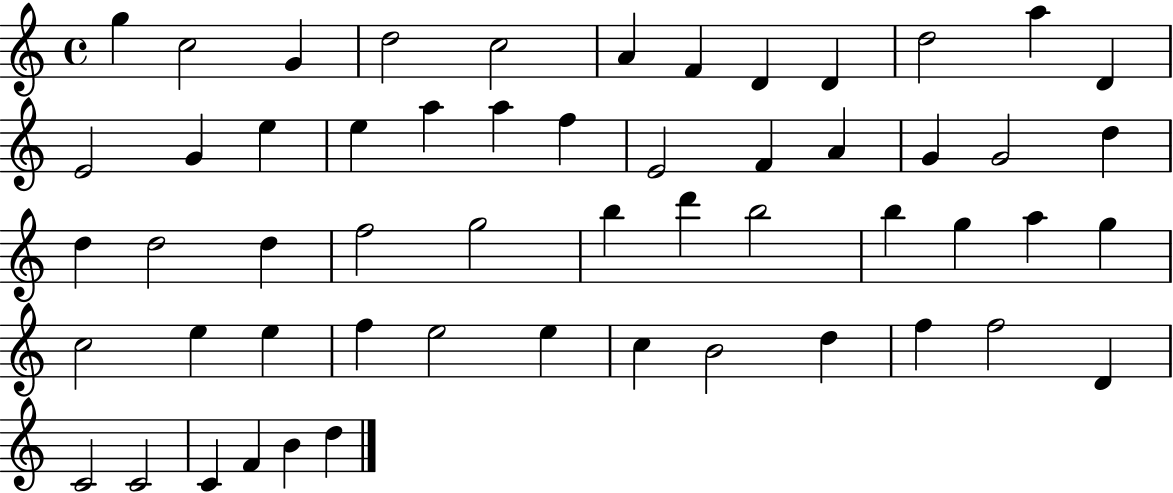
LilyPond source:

{
  \clef treble
  \time 4/4
  \defaultTimeSignature
  \key c \major
  g''4 c''2 g'4 | d''2 c''2 | a'4 f'4 d'4 d'4 | d''2 a''4 d'4 | \break e'2 g'4 e''4 | e''4 a''4 a''4 f''4 | e'2 f'4 a'4 | g'4 g'2 d''4 | \break d''4 d''2 d''4 | f''2 g''2 | b''4 d'''4 b''2 | b''4 g''4 a''4 g''4 | \break c''2 e''4 e''4 | f''4 e''2 e''4 | c''4 b'2 d''4 | f''4 f''2 d'4 | \break c'2 c'2 | c'4 f'4 b'4 d''4 | \bar "|."
}